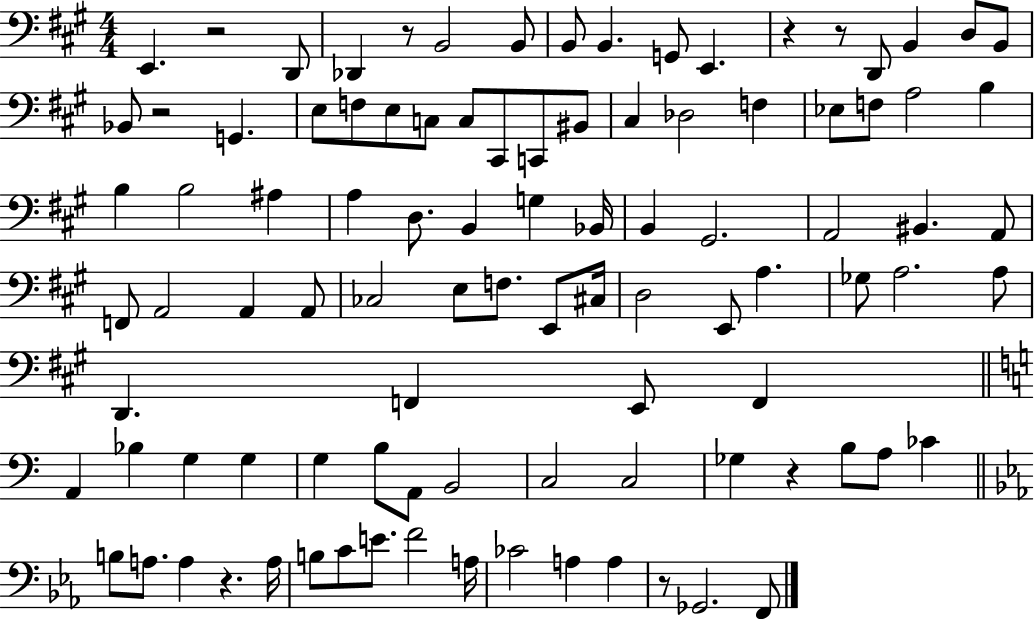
{
  \clef bass
  \numericTimeSignature
  \time 4/4
  \key a \major
  e,4. r2 d,8 | des,4 r8 b,2 b,8 | b,8 b,4. g,8 e,4. | r4 r8 d,8 b,4 d8 b,8 | \break bes,8 r2 g,4. | e8 f8 e8 c8 c8 cis,8 c,8 bis,8 | cis4 des2 f4 | ees8 f8 a2 b4 | \break b4 b2 ais4 | a4 d8. b,4 g4 bes,16 | b,4 gis,2. | a,2 bis,4. a,8 | \break f,8 a,2 a,4 a,8 | ces2 e8 f8. e,8 cis16 | d2 e,8 a4. | ges8 a2. a8 | \break d,4. f,4 e,8 f,4 | \bar "||" \break \key c \major a,4 bes4 g4 g4 | g4 b8 a,8 b,2 | c2 c2 | ges4 r4 b8 a8 ces'4 | \break \bar "||" \break \key ees \major b8 a8. a4 r4. a16 | b8 c'8 e'8. f'2 a16 | ces'2 a4 a4 | r8 ges,2. f,8 | \break \bar "|."
}